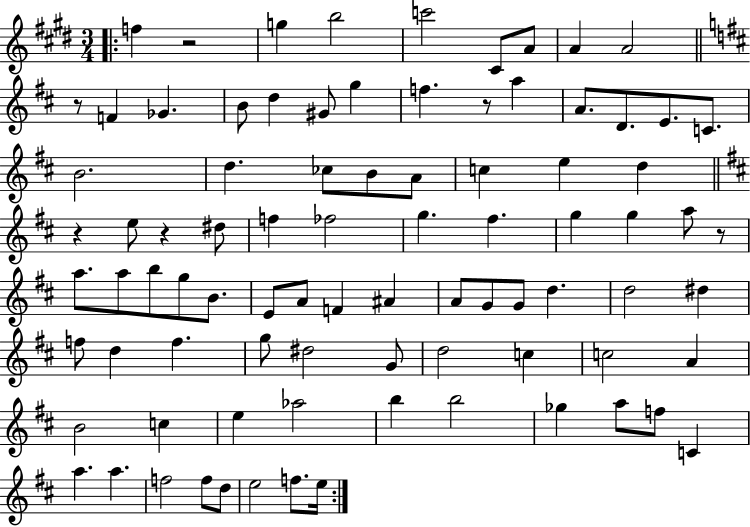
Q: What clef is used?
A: treble